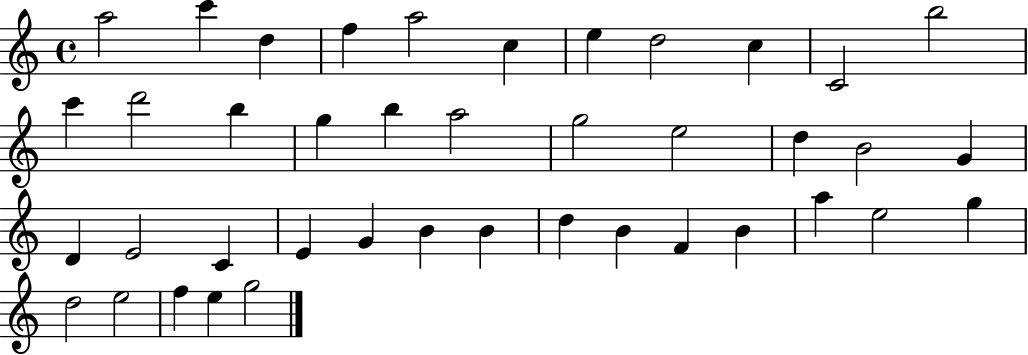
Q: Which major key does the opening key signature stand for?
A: C major